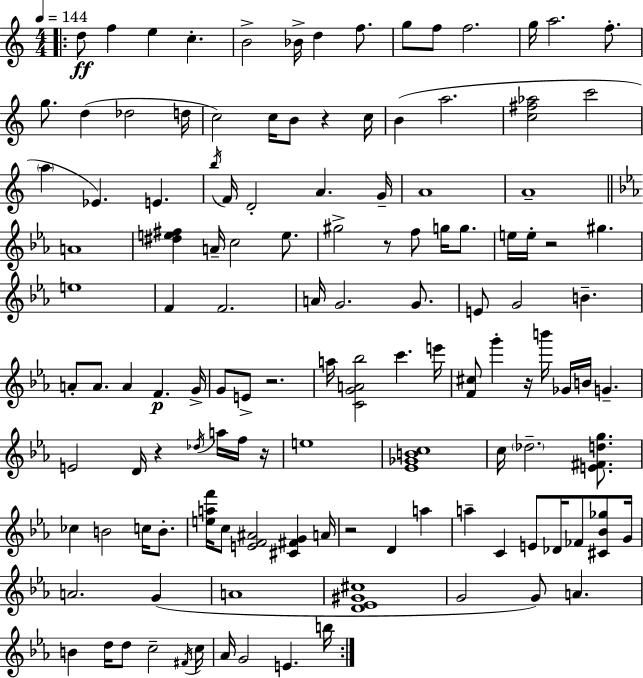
{
  \clef treble
  \numericTimeSignature
  \time 4/4
  \key c \major
  \tempo 4 = 144
  \repeat volta 2 { \bar ".|:" d''8\ff f''4 e''4 c''4.-. | b'2-> bes'16-> d''4 f''8. | g''8 f''8 f''2. | g''16 a''2. f''8.-. | \break g''8. d''4( des''2 d''16 | c''2) c''16 b'8 r4 c''16 | b'4( a''2. | <c'' fis'' aes''>2 c'''2 | \break \parenthesize a''4 ees'4.) e'4. | \acciaccatura { b''16 } f'16 d'2-. a'4. g'16-- | a'1 | a'1-- | \break \bar "||" \break \key ees \major a'1 | <dis'' e'' fis''>4 a'16-- c''2 e''8. | gis''2-> r8 f''8 g''16 g''8. | e''16 e''16-. r2 gis''4. | \break e''1 | f'4 f'2. | a'16 g'2. g'8. | e'8 g'2 b'4.-- | \break a'8-. a'8. a'4 f'4.\p g'16-> | g'8 e'8-> r2. | a''16 <c' g' a' bes''>2 c'''4. e'''16 | <f' cis''>8 g'''4-. r16 b'''16 ges'16 b'16 g'4.-- | \break e'2 d'16 r4 \acciaccatura { des''16 } a''16 f''16 r16 | e''1 | <ees' ges' b' c''>1 | c''16 \parenthesize des''2.-- <e' fis' d'' g''>8. | \break ces''4 b'2 c''16 b'8.-. | <e'' a'' f'''>16 c''8 <e' f' ais'>2 <cis' fis' g'>4 a'16 | r2 d'4 a''4 | a''4-- c'4 e'8 des'16 fes'8 <cis' bes' ges''>8 g'16 | \break a'2. g'4( | a'1 | <d' ees' gis' cis''>1 | g'2 g'8) a'4. | \break b'4 d''16 d''8 c''2-- \acciaccatura { fis'16 } c''16 | aes'16 g'2 e'4. b''16 | }
}